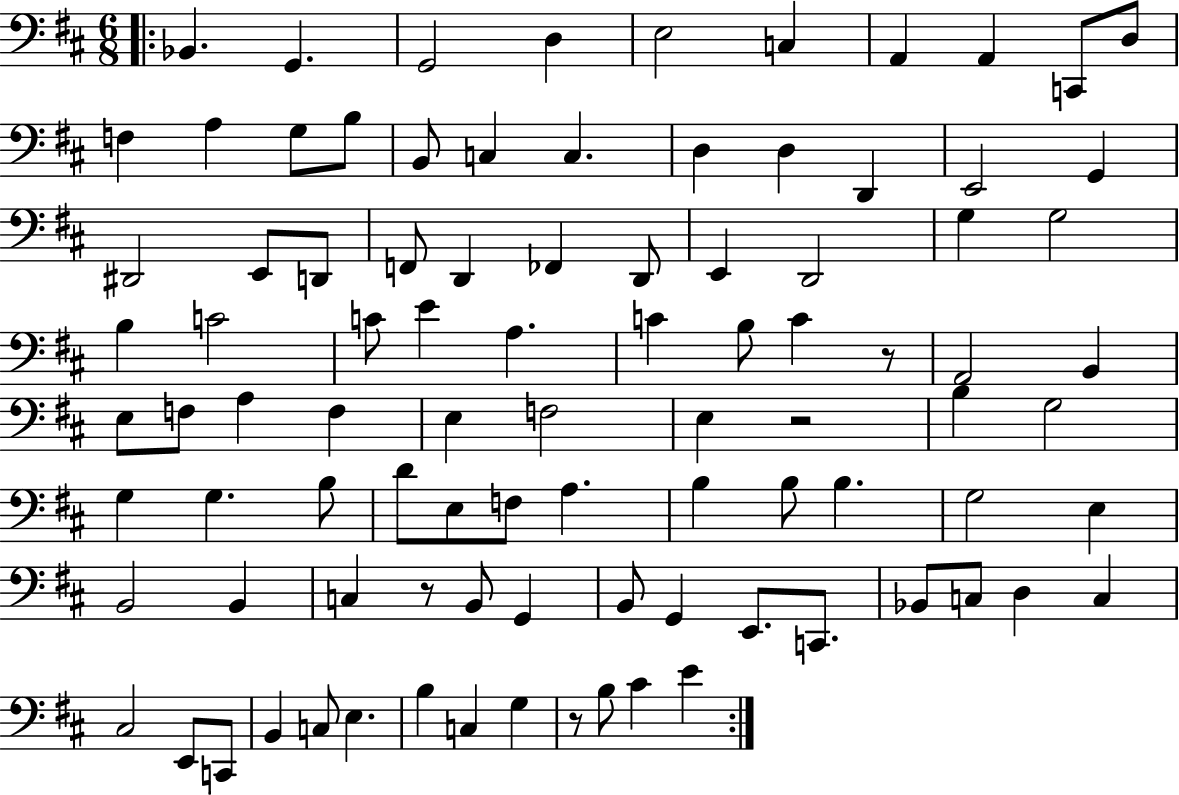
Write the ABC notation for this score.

X:1
T:
M:6/8
L:1/8
K:D clef=bass
|: _B,,3 G,,3 | G,,4 D,2 | E,4 =C,2 | A,,2 A,,2 =C,, D, |
=F,2 A,2 G, B, | B,, =C,2 =C,3 | D,2 D,2 D,,2 | E,,4 G,,2 |
^D,,4 E,, =D,, | =F,, D,,2 _F,,2 D,, | E,,2 D,,4 | G,2 G,4 |
B,2 =C4 | =C E2 A,3 | =C2 B, =C2 z | A,,4 B,,2 |
E, =F, A,2 =F,2 | E,2 =F,4 | E,2 z4 | B,2 G,4 |
G,2 G,3 B, | D E, =F, A,3 | B,2 B, B,3 | G,4 E,2 |
B,,4 B,,2 | =C,2 z B,, G,,2 | B,, G,,2 E,,3/2 =C,,3/2 | _B,, =C, D,2 =C,2 |
C,4 E,, =C,, | B,,2 =C, E,3 | B,2 =C,2 G,2 | z B, C2 E2 :|